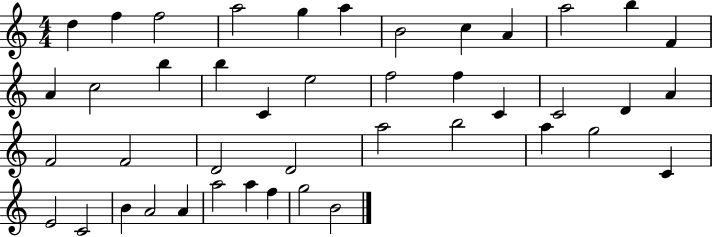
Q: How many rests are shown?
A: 0